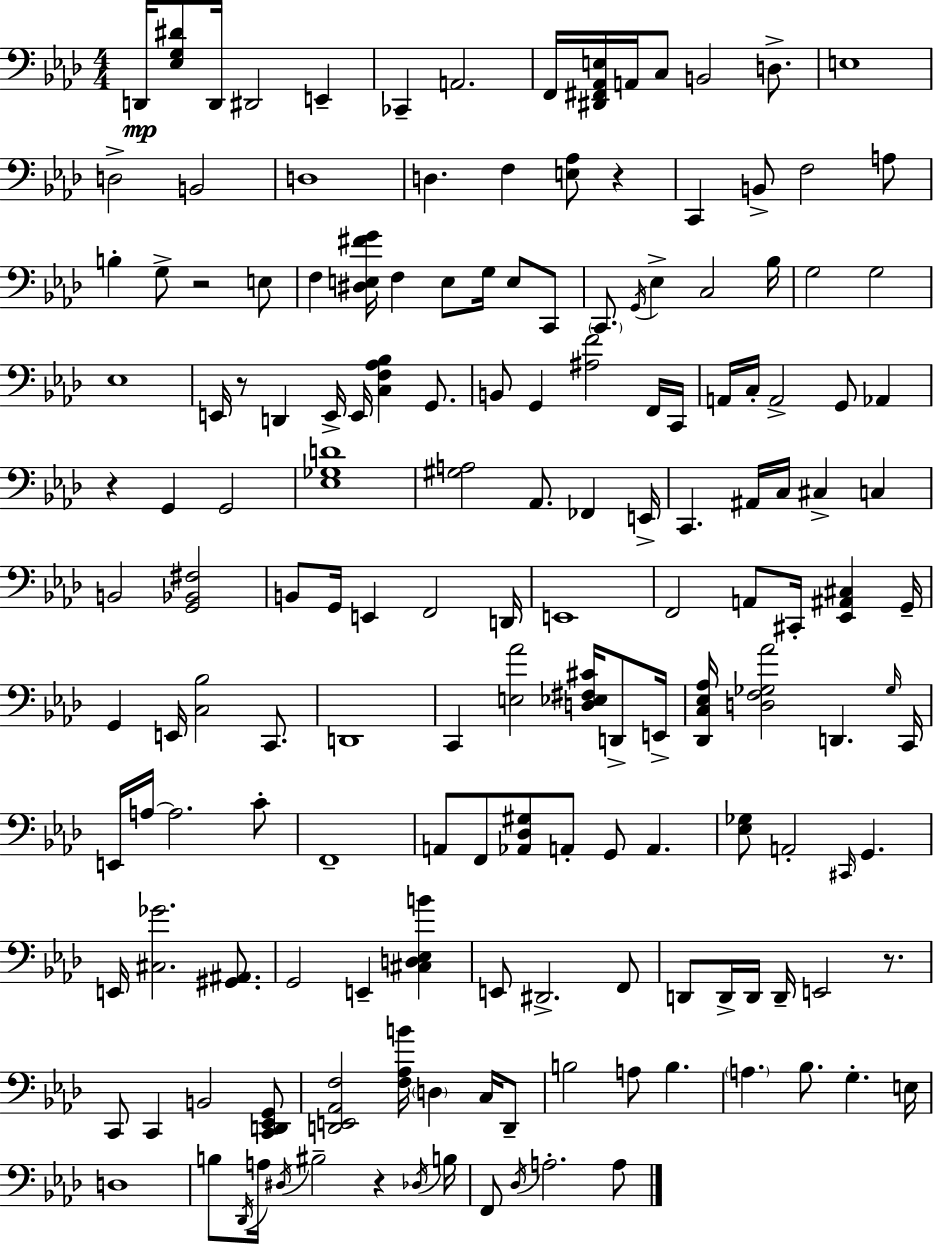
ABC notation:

X:1
T:
M:4/4
L:1/8
K:Ab clef=bass
!mp!=D,,/2 [E,G,^D] =D,,/2 ^D,,4 !tenuto!=E,,2 | !tenuto!_C,,2 =A,,6 | F,,/2 [^D,,^F,,A,,=E,]/2 =A,,/2 C, =B,,4 !accent!=D,3/2 | =E,8 |
!accent!=D,4 =B,,4 | =D,8 | =D,3 F,2 [=E,A,] z2 | C,,2 !accent!=B,, F,4 =A, |
.=B,2 !accent!G, z4 =E, | F,2 [^D,=E,^FG]/2 =F,2 =E, G,/2 =E, C,, | C,,3/2 {/G,,/2} !accent!E,2 C,4 B,/2 | G,4 G,4 |
E,8 | =E,,/2 z =D,,2 !accent!=E,,/2 =E,,/2 [C,F,A,B,]2 G,,3/2 | =B,, G,,2 [^A,F]4 F,,/2 C,,/2 | =A,,/2 .C,/2 !accent!=A,,4 G,, _A,,2 |
z2 G,,2 G,,4 | [E,_G,=D]8 | [^G,=A,]4 _A,,3/2 _F,,2 !accent!=E,,/2 | C,,3 ^A,,/2 C,/2 !accent!^C,2 =C,2 |
=B,,4 [G,,_B,,^F,]4 | =B,, G,,/2 =E,,2 F,,4 =D,,/2 | =E,,8 | F,,4 =A,, .^C,,/2 [E,,^A,,^C,]2 !tenuto!G,,/2 |
G,,2 =E,,/2 [C,B,]4 C,,3/2 | =D,,8 | C,,2 [=E,A]4 [=D,_E,^F,^C]/2 !accent!=D,, !accent!=E,,/2 | [D,,C,E,A,]/2 [=D,F,_G,A]4 =D,,3 {_G,/2} C,,/2 |
=E,,/2 =A,/2- =A,6 .C | !tenuto!F,,8 | =A,, F,, [_A,,D,^G,] .=A,, =G,, =A,,3 | [E,_G,] .=A,,4 {^C,,/2} =G,,3 |
=E,,/2 [^C,_G]6 [^G,,^A,,]3/2 | G,,4 !tenuto!=E,,2 [^C,=D,_E,=B]2 | =E,, !accent!^D,,6 F,, | =D,, !accent!=D,,/2 =D,,/2 !tenuto!=D,,/2 =E,,4 z3/2 |
C,, C,,2 =B,,4 [C,,=D,,E,,G,,] | [=D,,=E,,A,,F,]4 [F,A,=B]/2 =D,2 C,/2 !tenuto!=D,, | =B,4 =A, =B,3 | =A,3 B,3/2 .G,3 =E,/2 |
=D,8 | =B, {/D,,/2} =A,/2 {/^D,/2} !tenuto!^B,4 z2 {/_D,/2} =B,/2 | F,, {/D,/2} .=A,6 =A, |]